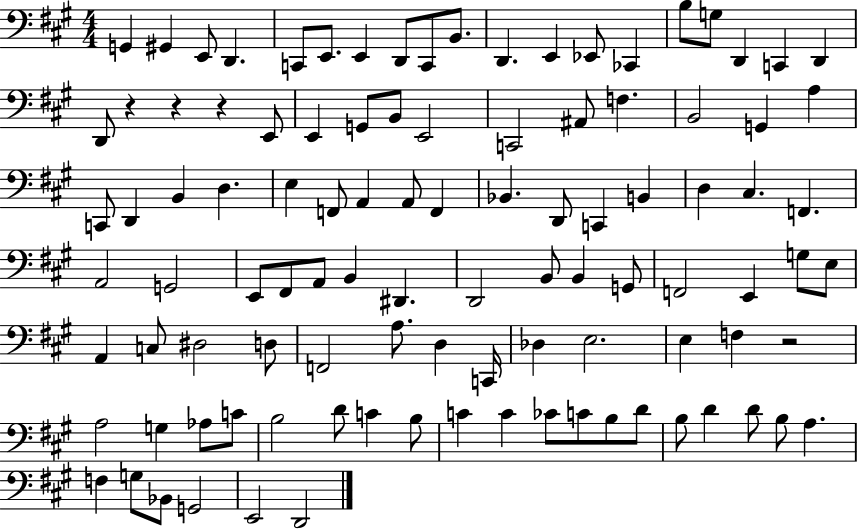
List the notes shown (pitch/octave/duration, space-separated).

G2/q G#2/q E2/e D2/q. C2/e E2/e. E2/q D2/e C2/e B2/e. D2/q. E2/q Eb2/e Cb2/q B3/e G3/e D2/q C2/q D2/q D2/e R/q R/q R/q E2/e E2/q G2/e B2/e E2/h C2/h A#2/e F3/q. B2/h G2/q A3/q C2/e D2/q B2/q D3/q. E3/q F2/e A2/q A2/e F2/q Bb2/q. D2/e C2/q B2/q D3/q C#3/q. F2/q. A2/h G2/h E2/e F#2/e A2/e B2/q D#2/q. D2/h B2/e B2/q G2/e F2/h E2/q G3/e E3/e A2/q C3/e D#3/h D3/e F2/h A3/e. D3/q C2/s Db3/q E3/h. E3/q F3/q R/h A3/h G3/q Ab3/e C4/e B3/h D4/e C4/q B3/e C4/q C4/q Cb4/e C4/e B3/e D4/e B3/e D4/q D4/e B3/e A3/q. F3/q G3/e Bb2/e G2/h E2/h D2/h